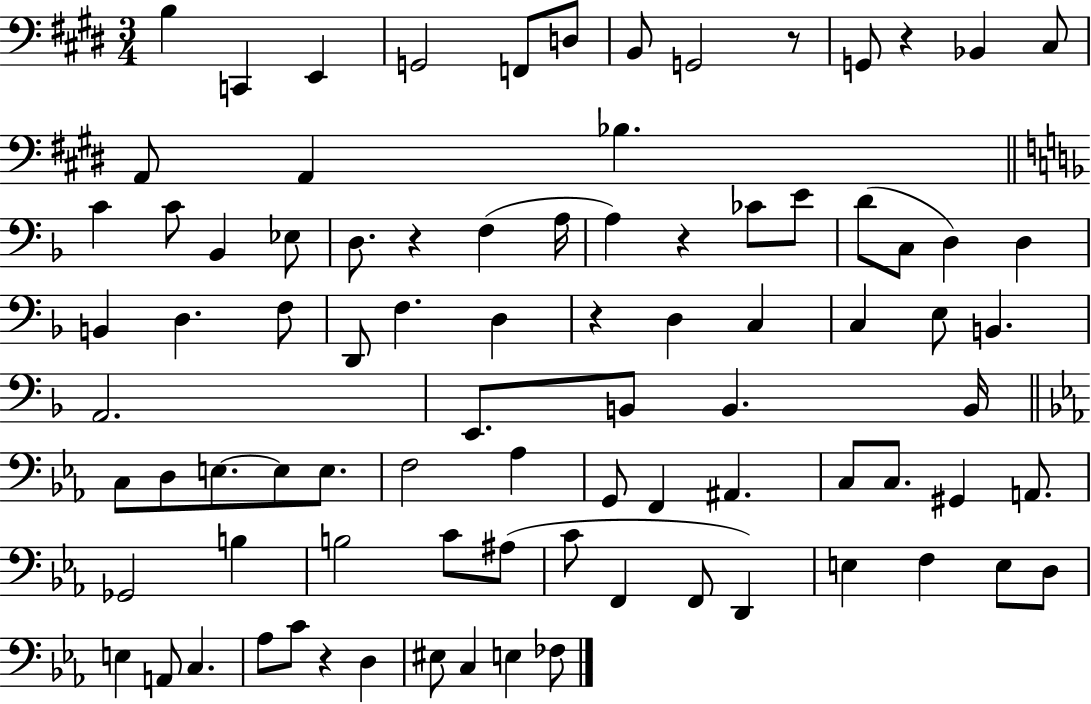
X:1
T:
M:3/4
L:1/8
K:E clef=bass
B,2 =C,,2 E,,2 | =G,,4 =F,, =D, | B,, =G,,4 z | =G,, z2 _B,,2 C, |
A,, A,,2 _B,3 ||
K:Dm clef=bass
C2 C B,,2 _E, | D,3/2 z2 (F,2 A,/2 | A,2) z2 _C E | (D C, D,2) D,2 |
=B,,2 D,3 F, | D,, F,3 D,2 | z2 D,2 C,2 | C,2 E, =B,,3 |
A,,6 | E,,3/2 =B,, =B,,3 =B,,/2 ||
K:Eb clef=bass
C, D, =E,3/2- =E, =E,3/2 | F,4 A,2 | G,, F,,2 ^A,,3 | C, C,3/2 ^G,,2 =A,,3/2 |
_G,,4 =B,2 | =B,4 C (^A, | C F,,2 F,, D,,2) | =E,2 F,2 =E, D, |
=E,2 =A,, C,3 | A, C z2 D,2 | ^E, C,2 =E,2 _F, |]